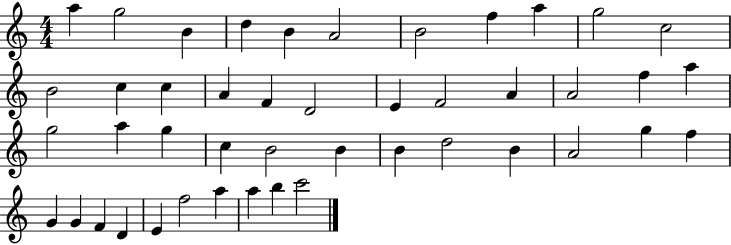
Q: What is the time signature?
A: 4/4